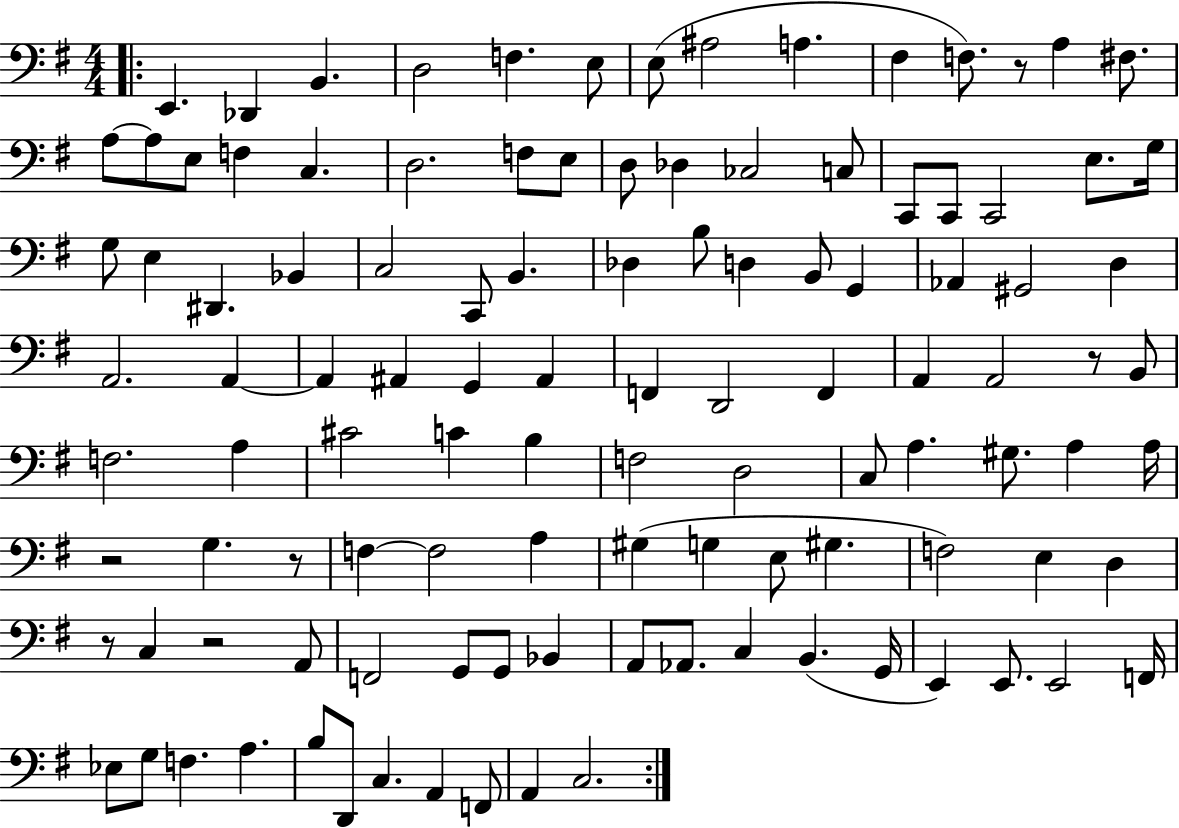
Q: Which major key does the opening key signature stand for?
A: G major